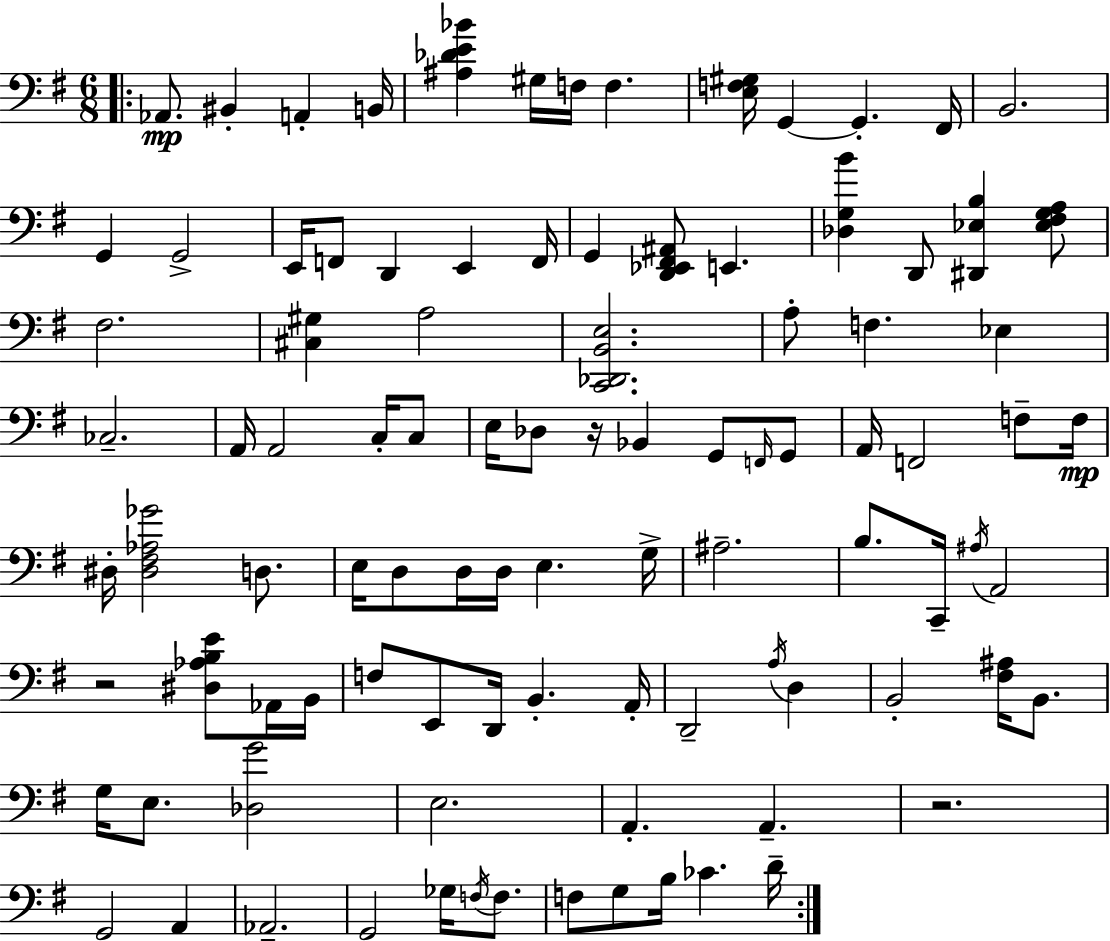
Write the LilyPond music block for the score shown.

{
  \clef bass
  \numericTimeSignature
  \time 6/8
  \key e \minor
  \repeat volta 2 { \bar ".|:" aes,8.\mp bis,4-. a,4-. b,16 | <ais des' e' bes'>4 gis16 f16 f4. | <e f gis>16 g,4~ g,4.-. fis,16 | b,2. | \break g,4 g,2-> | e,16 f,8 d,4 e,4 f,16 | g,4 <d, ees, fis, ais,>8 e,4. | <des g b'>4 d,8 <dis, ees b>4 <ees fis g a>8 | \break fis2. | <cis gis>4 a2 | <c, des, b, e>2. | a8-. f4. ees4 | \break ces2.-- | a,16 a,2 c16-. c8 | e16 des8 r16 bes,4 g,8 \grace { f,16 } g,8 | a,16 f,2 f8-- f16\mp | \break dis16-. <dis fis aes ges'>2 d8. | e16 d8 d16 d16 e4. g16-> | ais2.-- | b8. c,16-- \acciaccatura { ais16 } a,2 | \break r2 <dis aes b e'>8 aes,16 b,16 | f8 e,8 d,16 b,4.-. a,16-. | d,2-- \acciaccatura { a16 } d4 | b,2-. <fis ais>16 b,8. | \break g16 e8. <des g'>2 | e2. | a,4.-. a,4.-- | r2. | \break g,2 a,4 | aes,2.-- | g,2 ges16 \acciaccatura { f16 } f8. | f8 g8 b16 ces'4. d'16-- | \break }
}